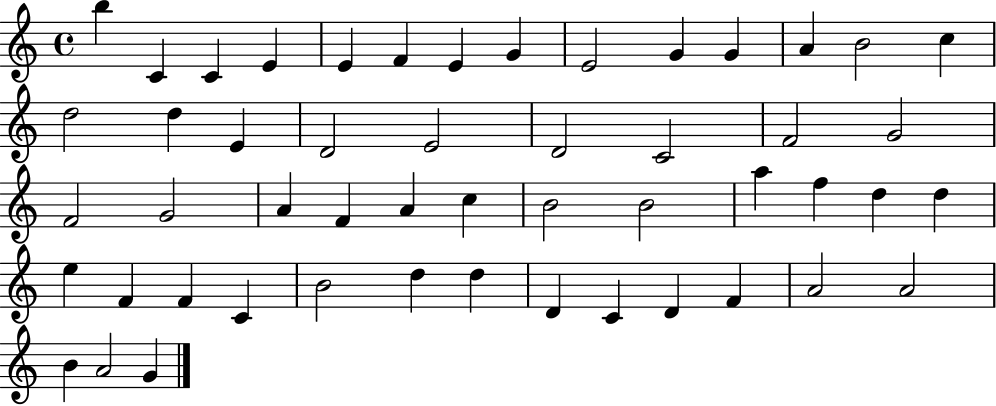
X:1
T:
M:C
L:1/8
K:C
b2 C2 C2 E2 | E2 F2 E2 G2 | E4 G2 G2 | A2 B4 c2 |
d4 d2 E2 | D4 E4 | D4 C4 | F4 G4 |
F4 G4 | A2 F2 A2 c2 | B4 B4 | a2 f2 d2 d2 |
e2 F2 F2 C2 | B4 d2 d2 | D2 C2 D2 F2 | A4 A4 |
B2 A4 G2 |]